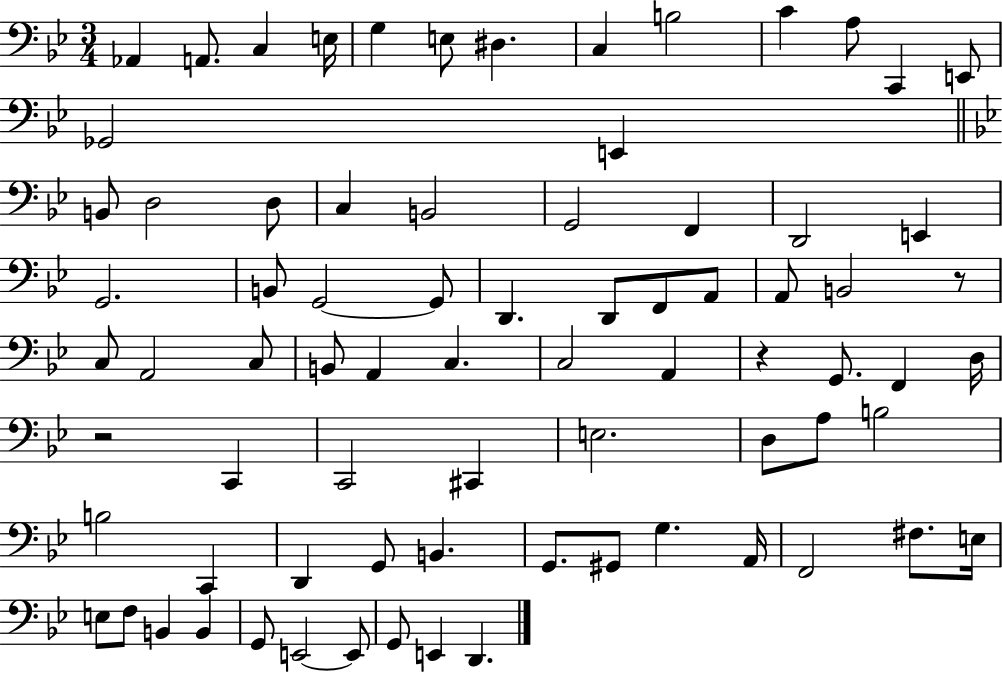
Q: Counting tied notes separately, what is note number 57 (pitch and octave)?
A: B2